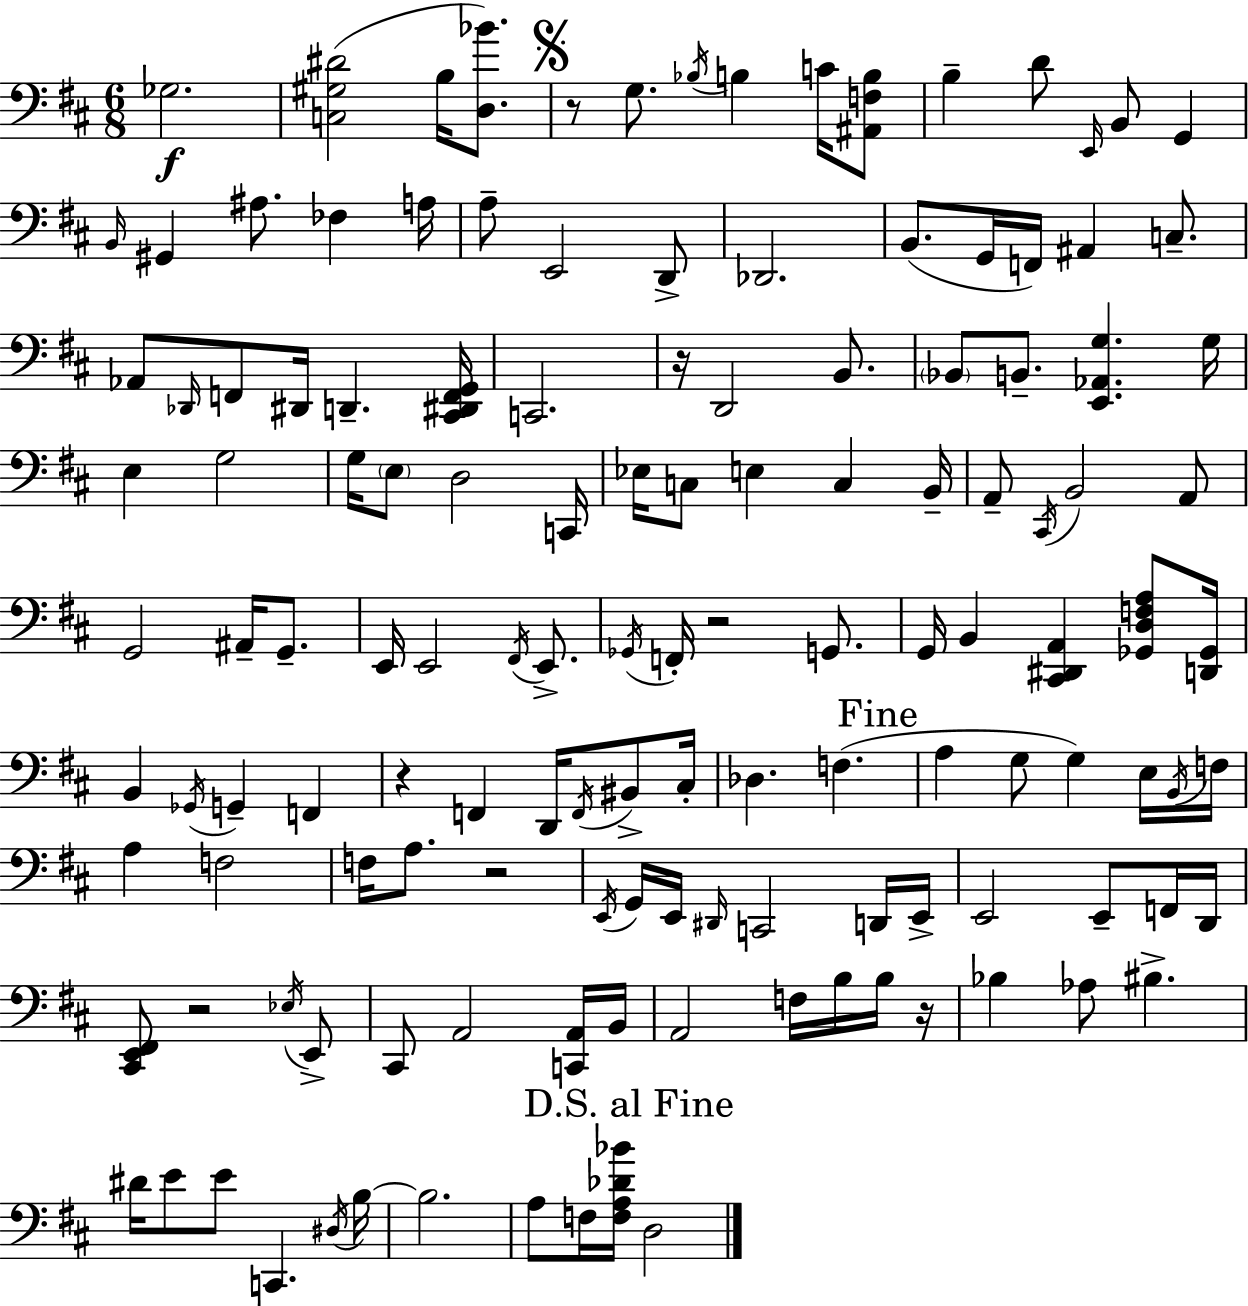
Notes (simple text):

Gb3/h. [C3,G#3,D#4]/h B3/s [D3,Bb4]/e. R/e G3/e. {Bb3/s} B3/q C4/s [A#2,F3,B3]/e B3/q D4/e {E2/s} B2/e G2/q {B2/s} G#2/q A#3/e. Fb3/q A3/s A3/e E2/h D2/e Db2/h. B2/e. G2/s F2/s A#2/q C3/e. Ab2/e {Db2/s} F2/e D#2/s D2/q. [C#2,D#2,F2,G2]/s C2/h. R/s D2/h B2/e. Bb2/e B2/e. [E2,Ab2,G3]/q. G3/s E3/q G3/h G3/s E3/e D3/h C2/s Eb3/s C3/e E3/q C3/q B2/s A2/e {C#2/s} B2/h A2/e G2/h A#2/s G2/e. E2/s E2/h {F#2/s} E2/e. {Gb2/s} F2/s R/h G2/e. G2/s B2/q [C#2,D#2,A2]/q [Gb2,D3,F3,A3]/e [D2,Gb2]/s B2/q {Gb2/s} G2/q F2/q R/q F2/q D2/s {F2/s} B#2/e C#3/s Db3/q. F3/q. A3/q G3/e G3/q E3/s {B2/s} F3/s A3/q F3/h F3/s A3/e. R/h {E2/s} G2/s E2/s {D#2/s} C2/h D2/s E2/s E2/h E2/e F2/s D2/s [C#2,E2,F#2]/e R/h {Eb3/s} E2/e C#2/e A2/h [C2,A2]/s B2/s A2/h F3/s B3/s B3/s R/s Bb3/q Ab3/e B#3/q. D#4/s E4/e E4/e C2/q. {D#3/s} B3/s B3/h. A3/e F3/s [F3,A3,Db4,Bb4]/s D3/h